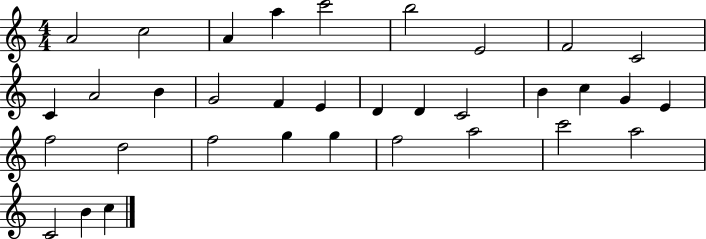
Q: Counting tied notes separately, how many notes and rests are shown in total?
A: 34